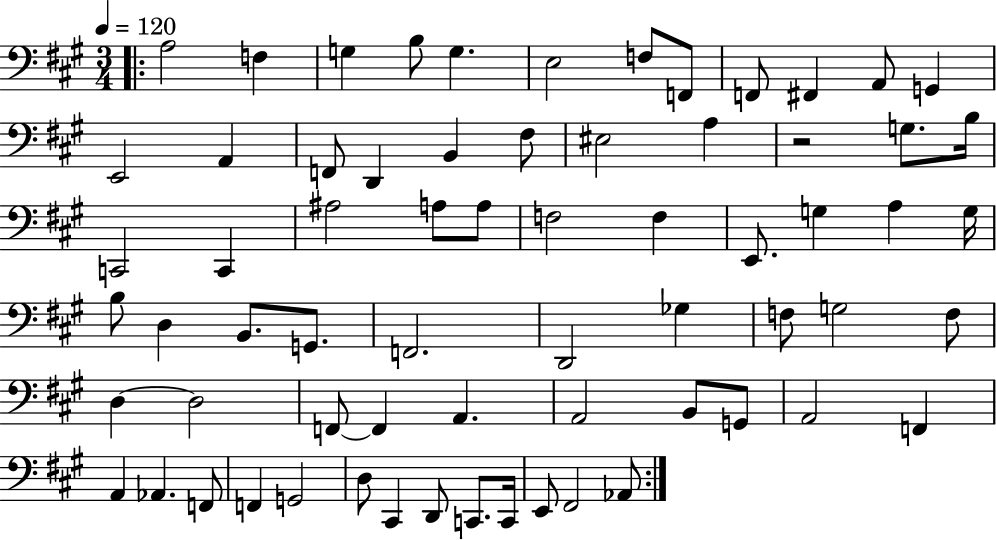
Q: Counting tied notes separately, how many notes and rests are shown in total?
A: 67